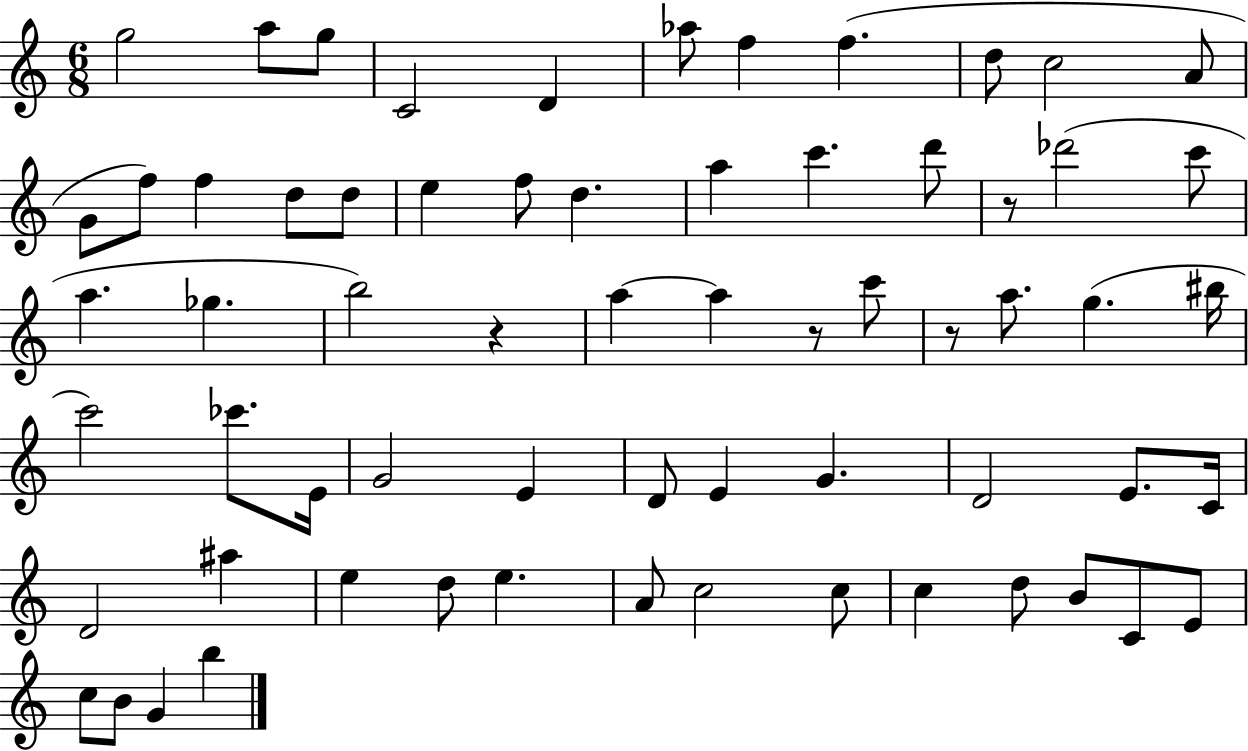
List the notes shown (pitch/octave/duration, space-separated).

G5/h A5/e G5/e C4/h D4/q Ab5/e F5/q F5/q. D5/e C5/h A4/e G4/e F5/e F5/q D5/e D5/e E5/q F5/e D5/q. A5/q C6/q. D6/e R/e Db6/h C6/e A5/q. Gb5/q. B5/h R/q A5/q A5/q R/e C6/e R/e A5/e. G5/q. B#5/s C6/h Cb6/e. E4/s G4/h E4/q D4/e E4/q G4/q. D4/h E4/e. C4/s D4/h A#5/q E5/q D5/e E5/q. A4/e C5/h C5/e C5/q D5/e B4/e C4/e E4/e C5/e B4/e G4/q B5/q